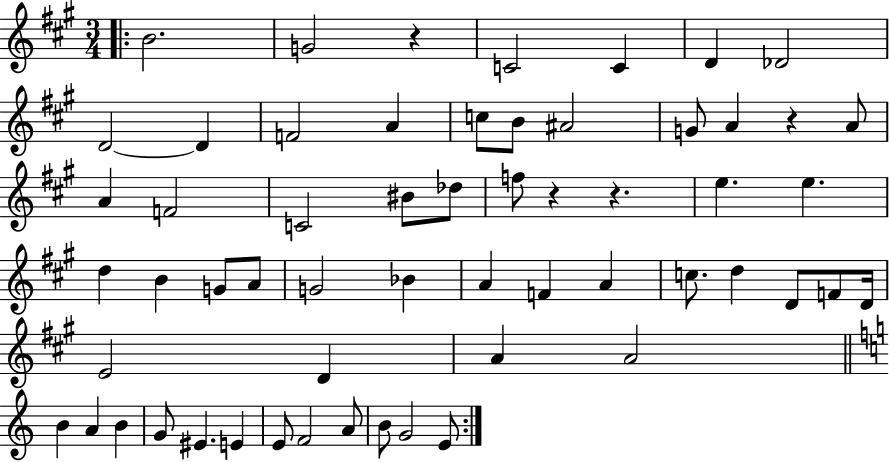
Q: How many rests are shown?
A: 4